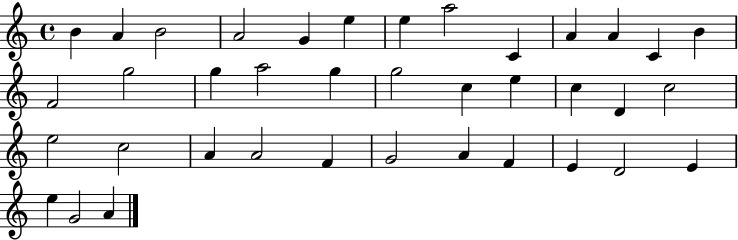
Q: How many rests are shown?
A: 0